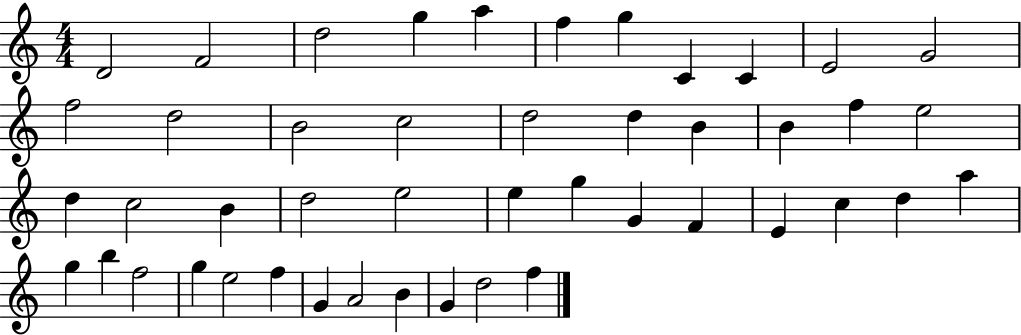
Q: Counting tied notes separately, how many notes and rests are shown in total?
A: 46